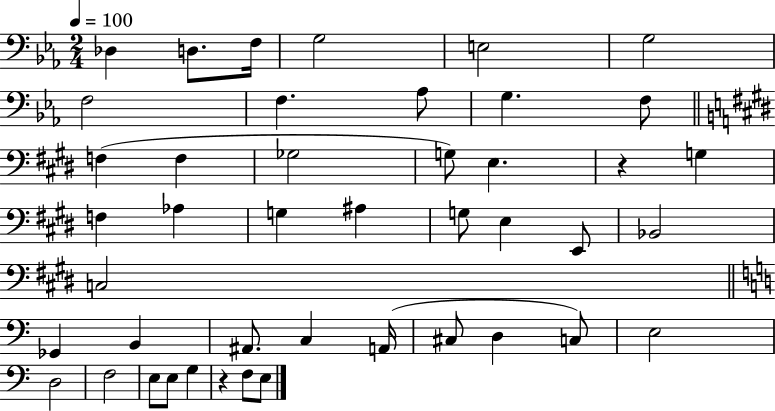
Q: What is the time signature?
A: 2/4